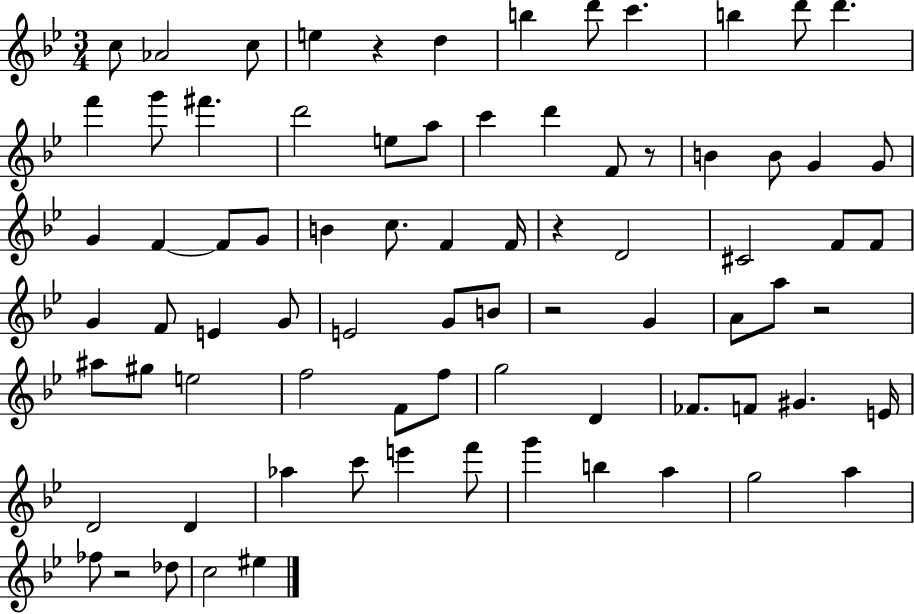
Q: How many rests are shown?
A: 6